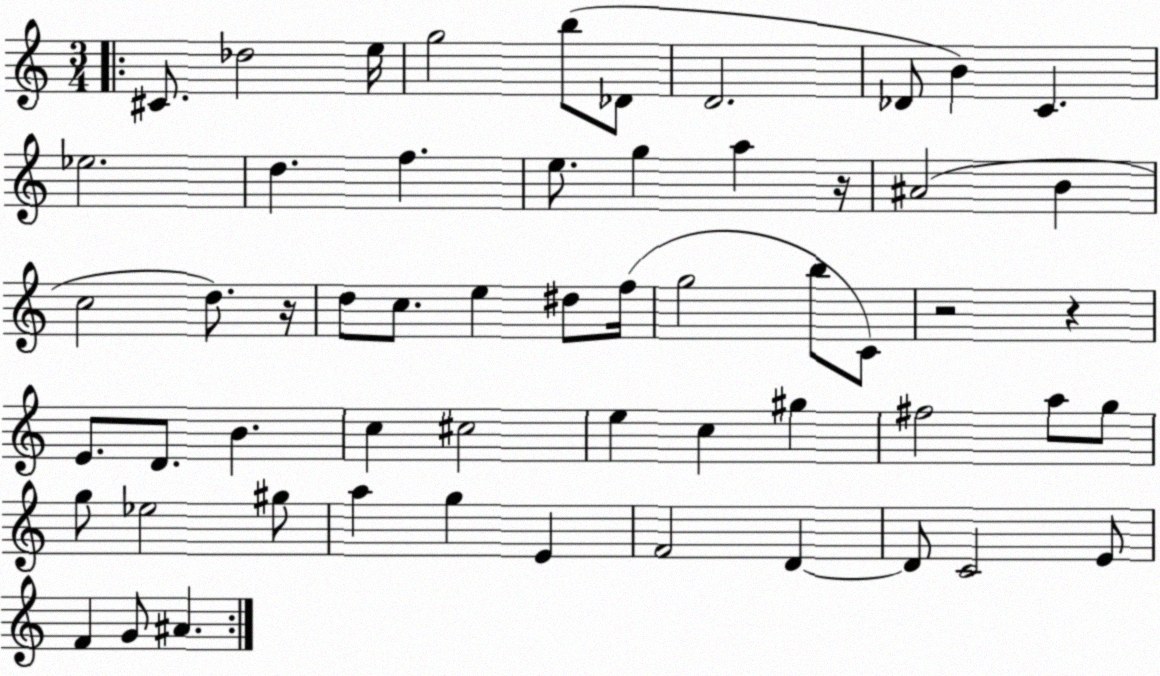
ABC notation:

X:1
T:
M:3/4
L:1/8
K:C
|: ^C3/2 _d4 e/2 | g4 (b _D | D6 | _D B2) C3 |
_e6 | d3 f3 | e3/2 g2 a2 z/2 | (^A4 B2 |
c4 d3/2) z/2 | d c3/2 e2 ^d (f/2 | g4 b C) | z4 z2 |
E3/2 D3/2 B3 | c2 ^c4 | e2 c2 ^g2 | ^f4 a g |
g _e4 ^g | a2 g2 E2 | F4 D2- | D C4 E |
F2 G ^A3 :|